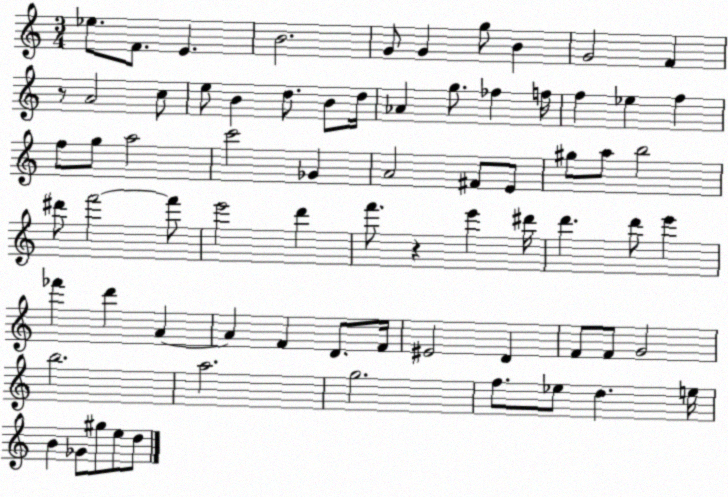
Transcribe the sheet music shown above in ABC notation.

X:1
T:
M:3/4
L:1/8
K:C
_e3/2 F3/2 =E3 | B6 | G G2 g B2 | G4 F2 |
z A4 c | e B2 d3/2 B d/2 | _A2 g3/2 _f2 =f/2 | f2 _e2 f2 |
f g a4 | c'4 _G2 | A4 ^F E | ^g a b4 |
^d' f'4- f' | e'4 d'2 | f'3/2 z2 e'2 ^d'/2 | d'3 d' e'2 |
_f'2 d'2 A2- | A2 F2 D3/2 F/2 | ^E4 D2 | F F G4 |
b6 | a6 | g6 | f3/2 _e d3 =e/2 |
B2 _G ^g e d |]